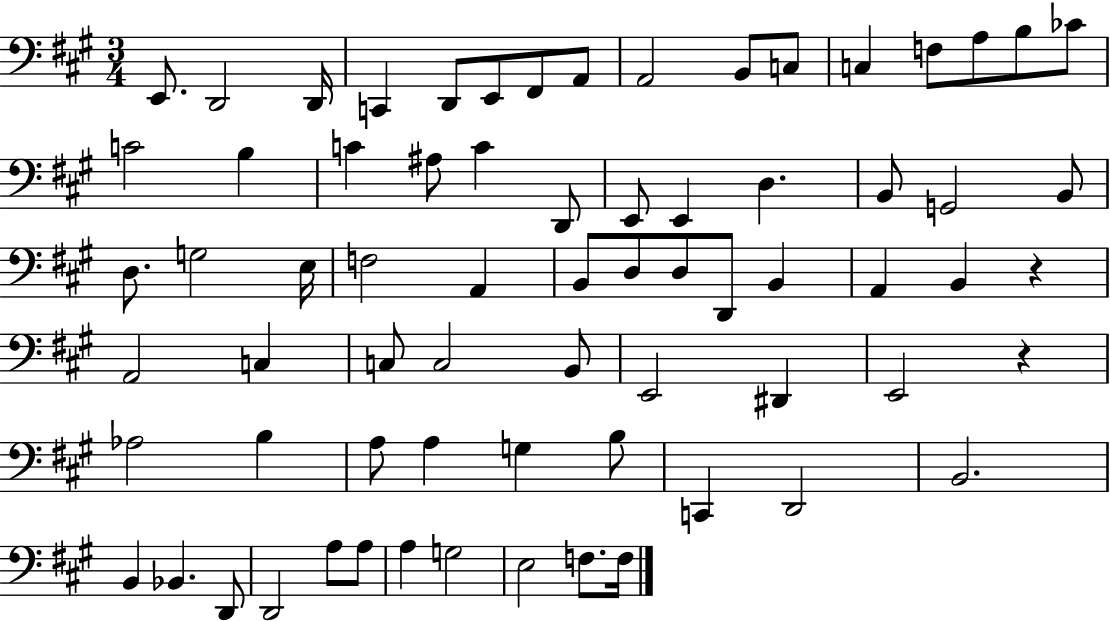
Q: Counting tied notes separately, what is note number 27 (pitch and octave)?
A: G2